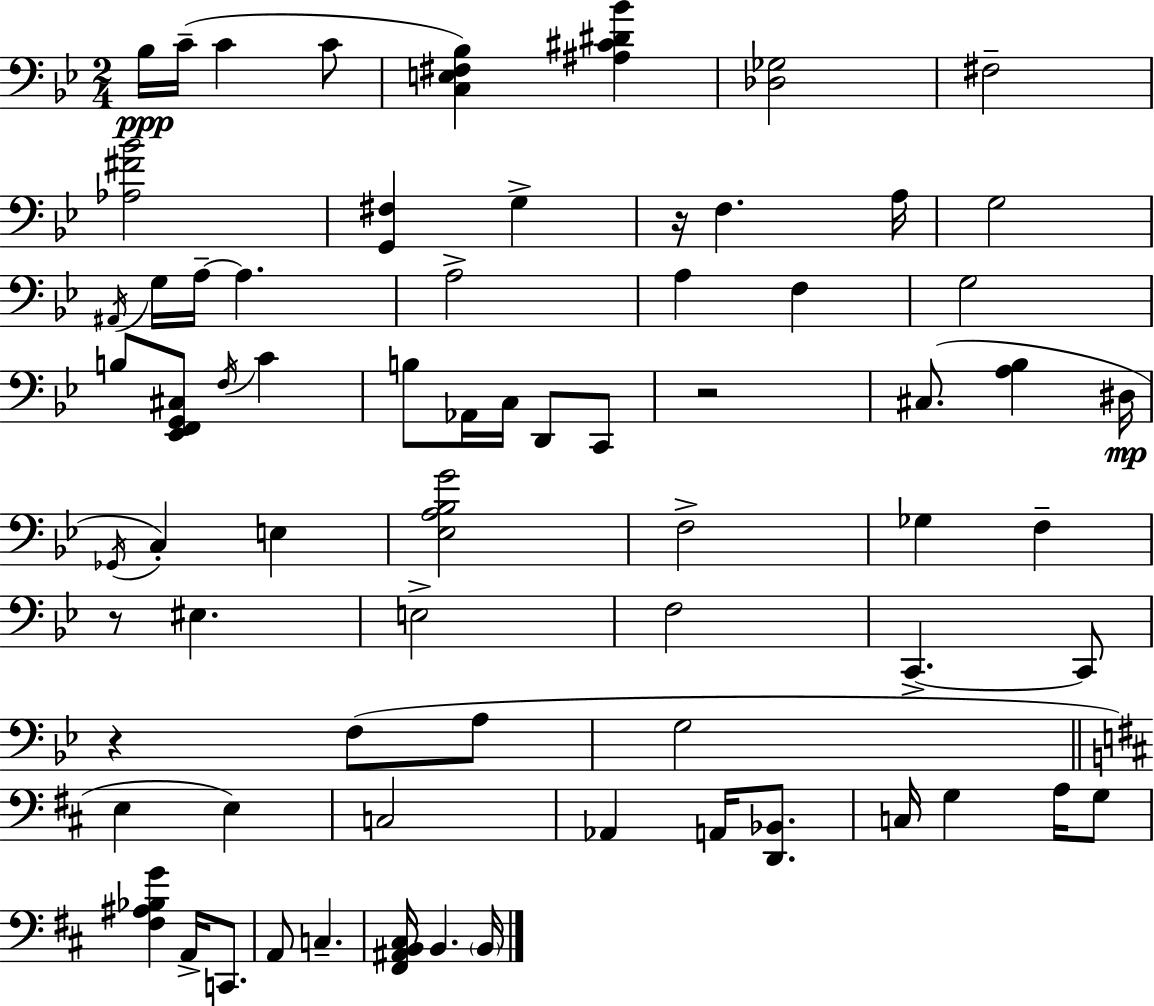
X:1
T:
M:2/4
L:1/8
K:Bb clef=bass
!ppp!B,/2 (!tenuto!C/2 C2 C | [C,=E,^F,B,]2) [^A,^C^DB]2 | [_D,_G,]4 | !tenuto!^F,4 |
[_A,^FB]4 | [G,,^F,]2 !accent!G,2 | z/2 F,3 A,/2 | G,4 |
{/^A,,/2} G,/2 !tenuto!=A,/2- =A,3 | !accent!A,4 | A,2 F,2 | G,4 |
=B, [E,,F,,G,,^C,] {/F,/2} =C2 | =B, _A,,/2 C,/2 D,, C,, | z4 | (^C,3/2 [A,B,]2 !mp!^D,/2 |
{/_G,,/2} .C,2) =E,2 | [E,A,B,G]4 | !accent!F,4 | _G,2 !tenuto!F,2 |
z ^E,3 | !accent!=E,4 | F,4 | !accent!C,,3- C,, |
z2 (F, A, | G,4 ||
K:D clef=bass
E,2 E,2) | =C,4 | _A,,2 =A,,/2 [D,,_B,,]3/2 | =C,/2 G,2 A,/2 G, |
[F,^A,_B,G]2 !accent!=A,,/2 =C,,3/2 | A,, !tenuto!=C,3 | [F,,^A,,B,,C,]/2 B,,3 B,,/2 |]